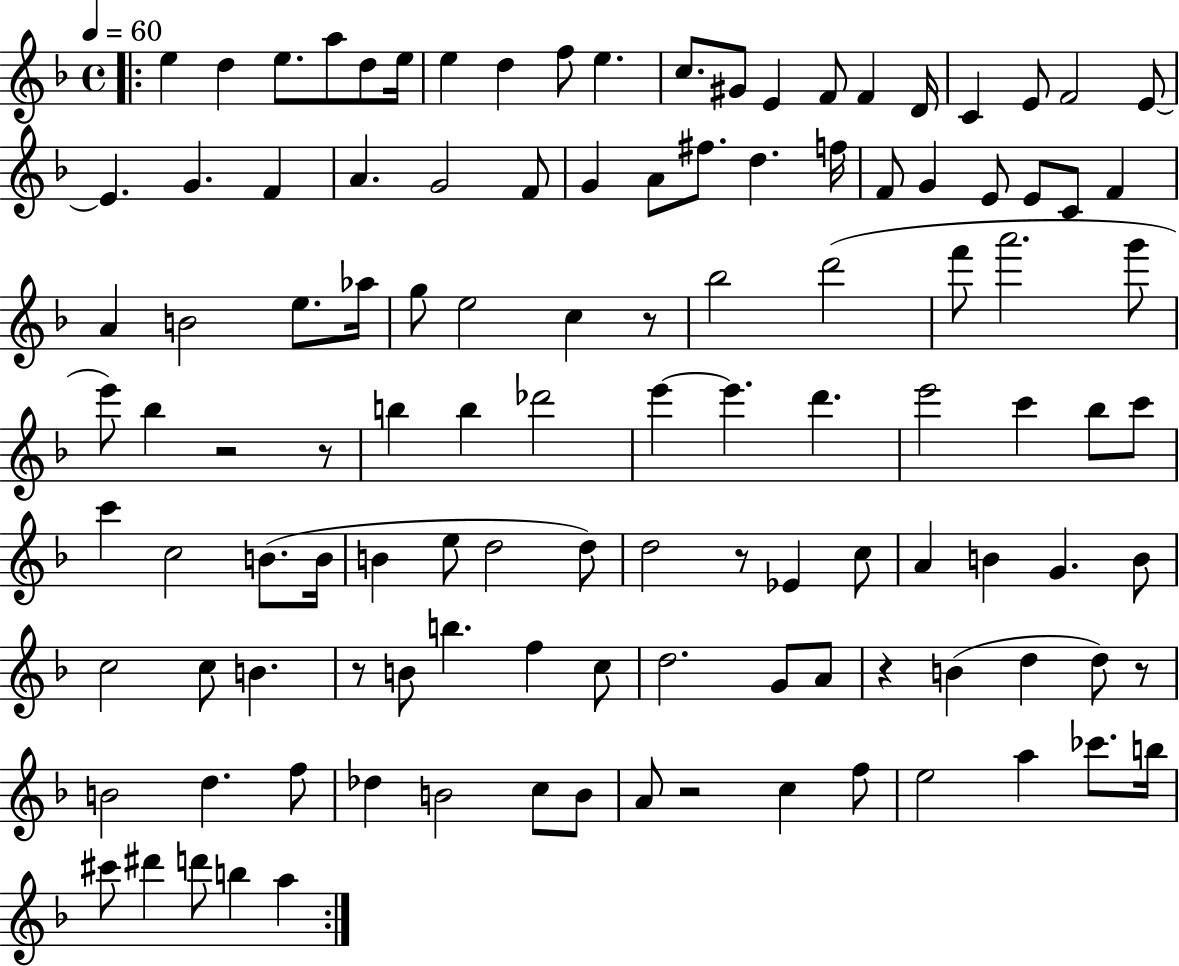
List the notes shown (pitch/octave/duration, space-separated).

E5/q D5/q E5/e. A5/e D5/e E5/s E5/q D5/q F5/e E5/q. C5/e. G#4/e E4/q F4/e F4/q D4/s C4/q E4/e F4/h E4/e E4/q. G4/q. F4/q A4/q. G4/h F4/e G4/q A4/e F#5/e. D5/q. F5/s F4/e G4/q E4/e E4/e C4/e F4/q A4/q B4/h E5/e. Ab5/s G5/e E5/h C5/q R/e Bb5/h D6/h F6/e A6/h. G6/e E6/e Bb5/q R/h R/e B5/q B5/q Db6/h E6/q E6/q. D6/q. E6/h C6/q Bb5/e C6/e C6/q C5/h B4/e. B4/s B4/q E5/e D5/h D5/e D5/h R/e Eb4/q C5/e A4/q B4/q G4/q. B4/e C5/h C5/e B4/q. R/e B4/e B5/q. F5/q C5/e D5/h. G4/e A4/e R/q B4/q D5/q D5/e R/e B4/h D5/q. F5/e Db5/q B4/h C5/e B4/e A4/e R/h C5/q F5/e E5/h A5/q Cb6/e. B5/s C#6/e D#6/q D6/e B5/q A5/q